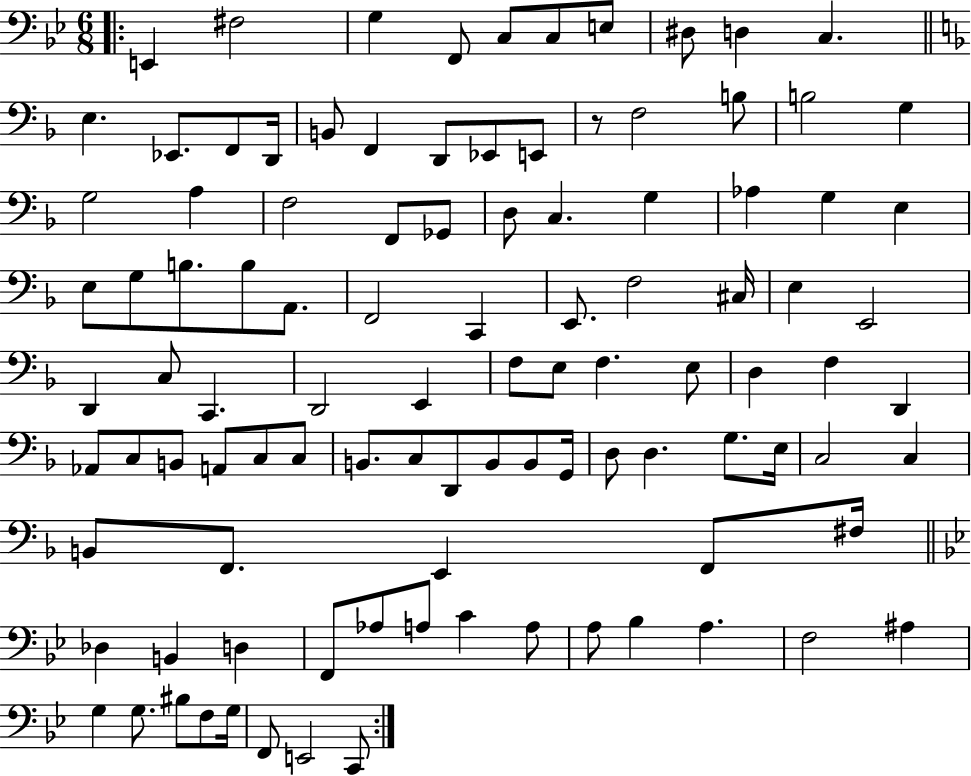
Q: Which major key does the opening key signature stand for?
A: Bb major